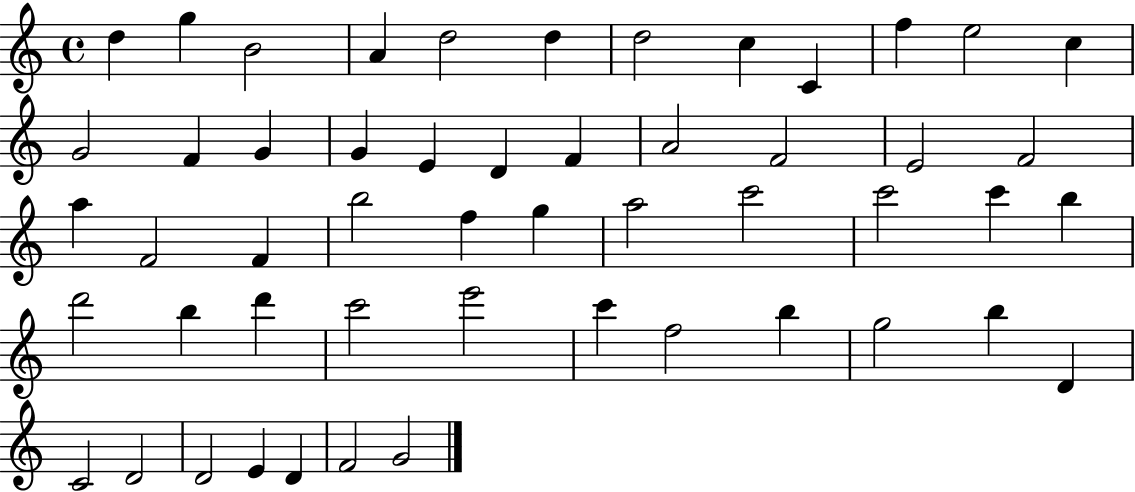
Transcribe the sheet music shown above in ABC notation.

X:1
T:
M:C
L:1/8
K:C
d2 g2 B4 | A2 d4 d2 | d4 c2 C2 | f2 e4 c2 |
G4 F2 G2 | G2 E2 D2 F2 | A4 F4 | E4 F4 |
a2 F4 F2 | b4 f2 g2 | a4 c'4 | c'4 c'2 b2 |
d'4 b2 d'2 | c'4 e'4 | c'2 f4 b2 | g4 b2 D2 |
C4 D4 | D4 E2 D2 | F4 G4 |]